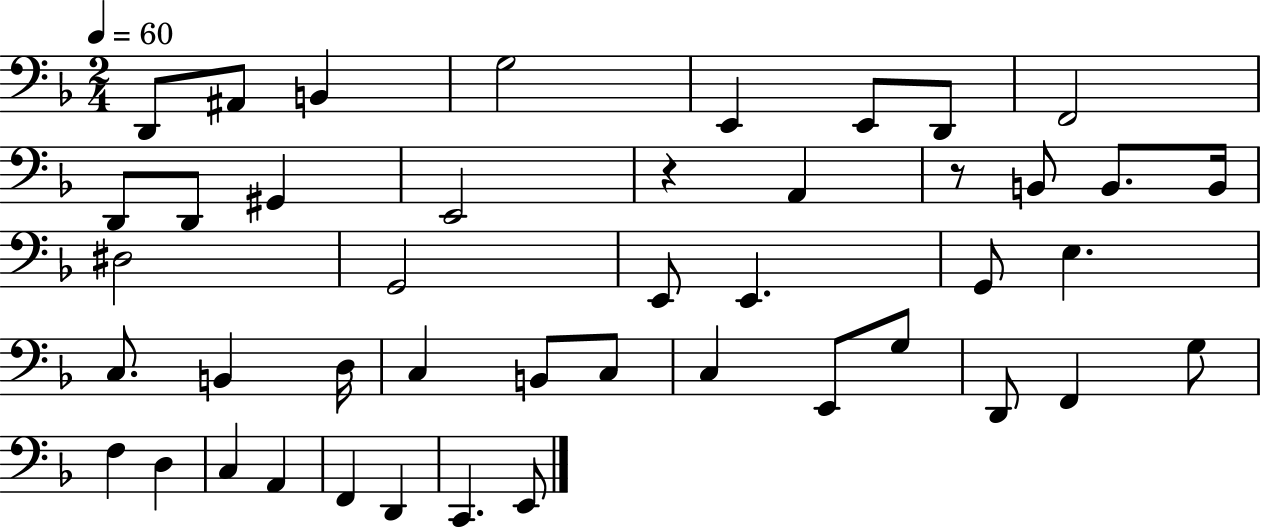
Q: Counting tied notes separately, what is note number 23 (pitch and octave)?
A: C3